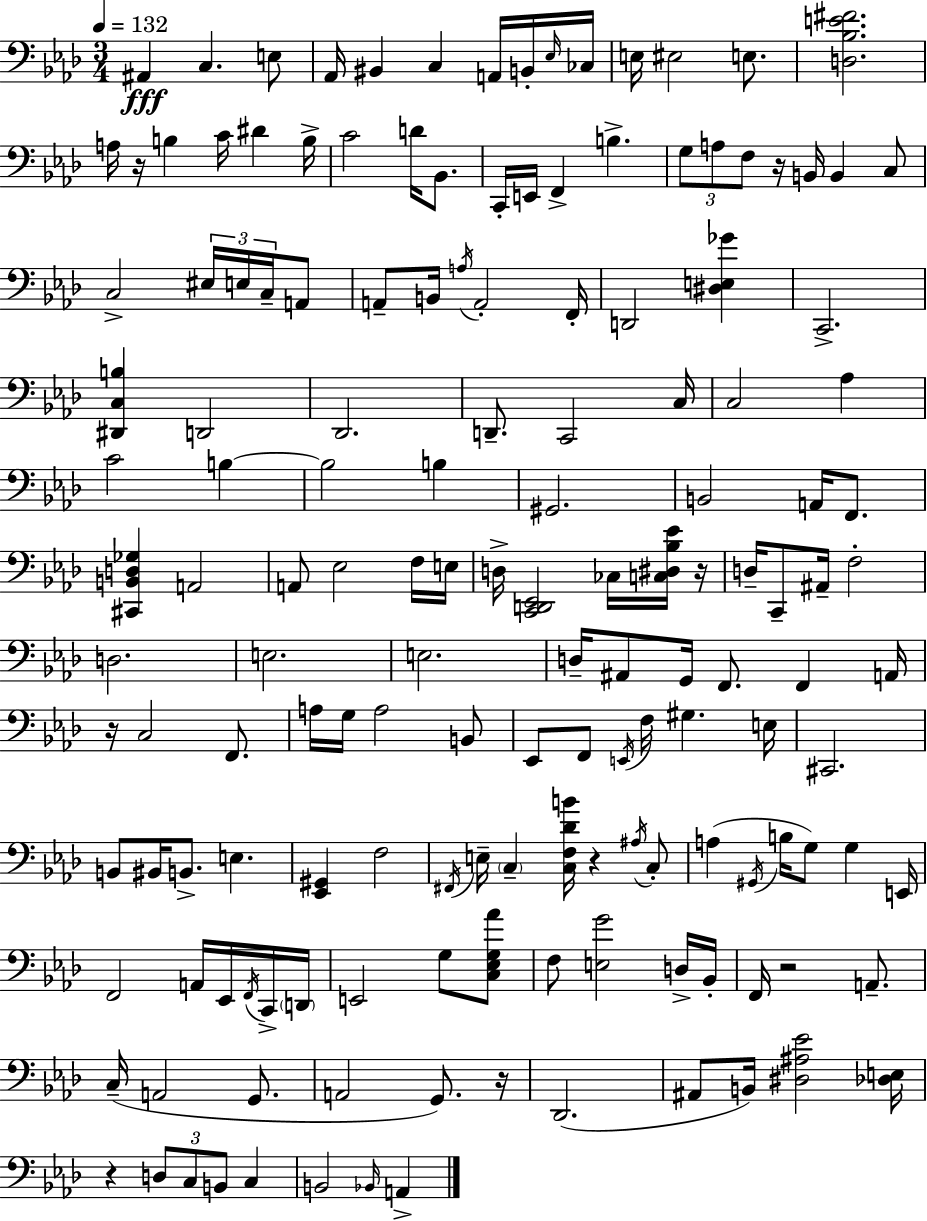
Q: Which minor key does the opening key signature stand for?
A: F minor